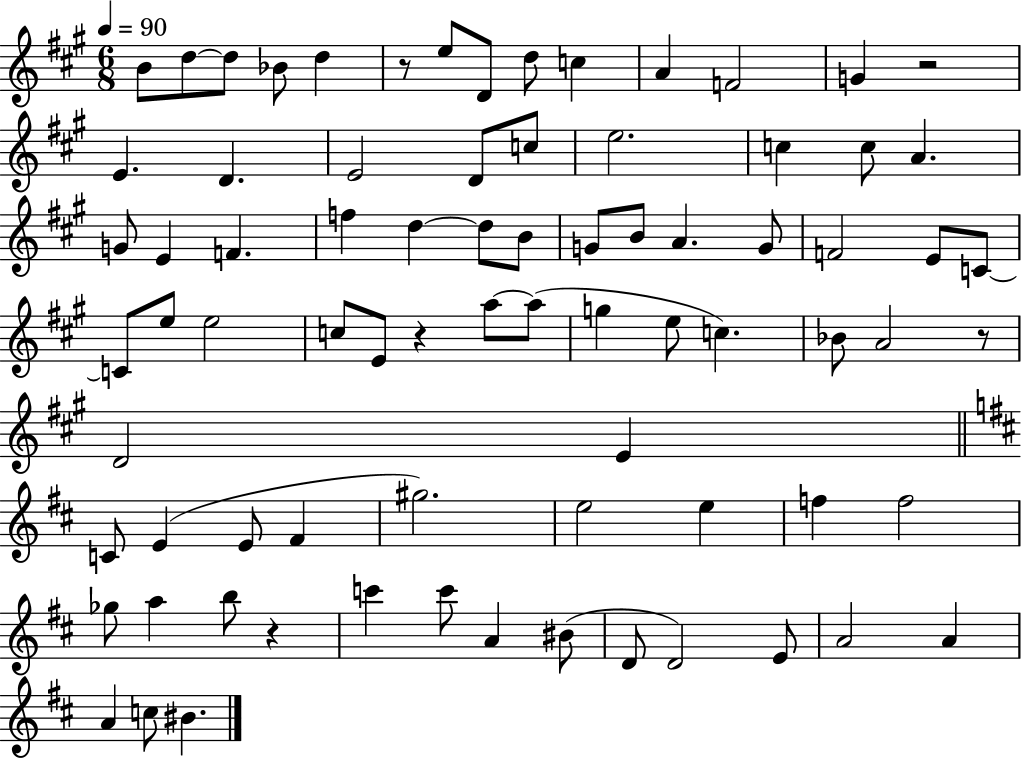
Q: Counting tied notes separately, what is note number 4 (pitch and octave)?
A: Bb4